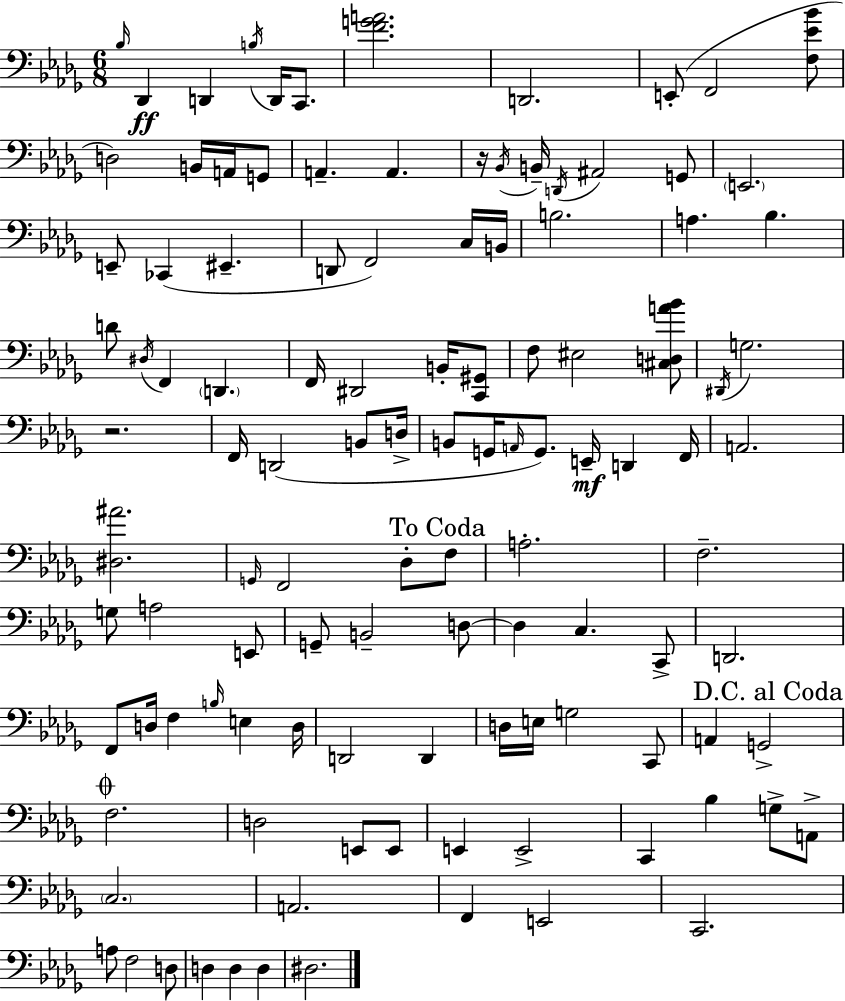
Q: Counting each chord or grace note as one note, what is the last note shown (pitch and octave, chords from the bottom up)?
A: D#3